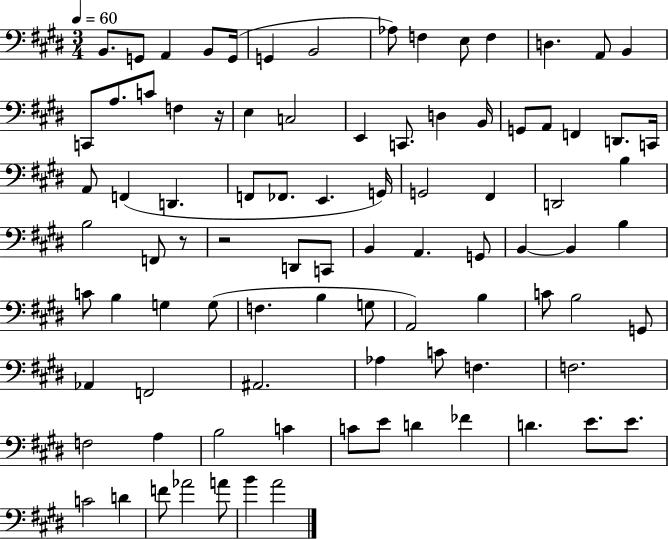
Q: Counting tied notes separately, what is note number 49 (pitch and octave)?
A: B2